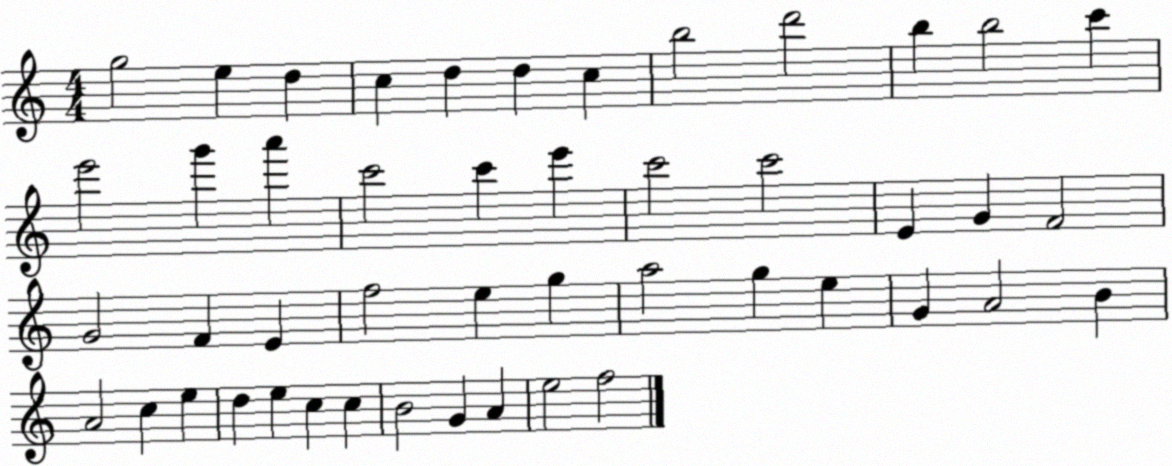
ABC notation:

X:1
T:
M:4/4
L:1/8
K:C
g4 e2 d2 | c2 d2 d2 c2 | b4 d'4 | b2 b4 c'2 |
e'4 g'2 a'2 | c'4 c'2 e'2 | c'4 c'4 | E2 G2 F4 |
G4 F2 E2 | f4 e2 g2 | a4 g2 e2 | G2 A4 B2 |
A4 c2 e2 | d2 e2 c2 c2 | B4 G2 A2 | e4 f4 |]